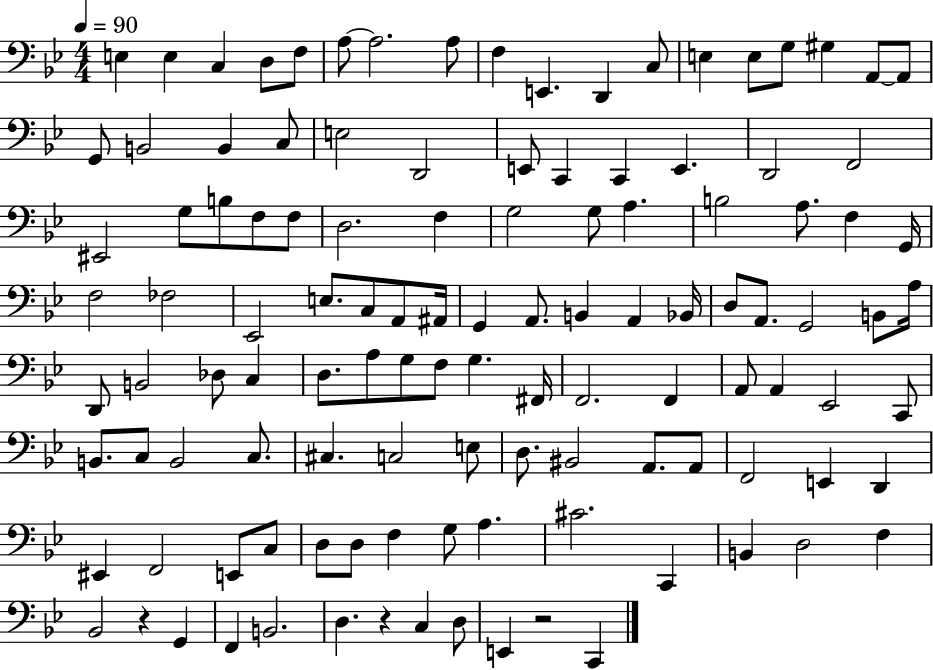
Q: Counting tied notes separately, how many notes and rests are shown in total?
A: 117